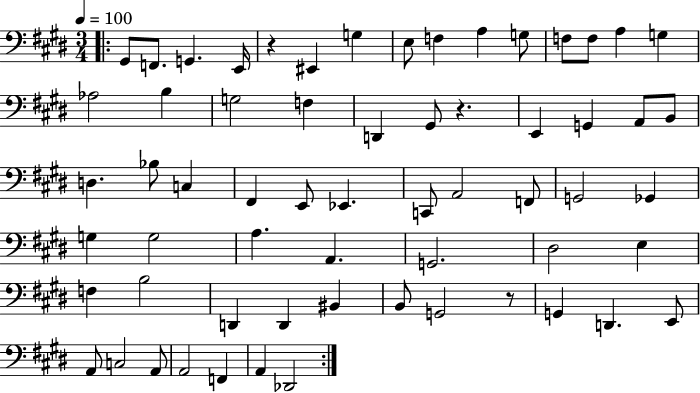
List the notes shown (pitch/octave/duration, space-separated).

G#2/e F2/e. G2/q. E2/s R/q E#2/q G3/q E3/e F3/q A3/q G3/e F3/e F3/e A3/q G3/q Ab3/h B3/q G3/h F3/q D2/q G#2/e R/q. E2/q G2/q A2/e B2/e D3/q. Bb3/e C3/q F#2/q E2/e Eb2/q. C2/e A2/h F2/e G2/h Gb2/q G3/q G3/h A3/q. A2/q. G2/h. D#3/h E3/q F3/q B3/h D2/q D2/q B#2/q B2/e G2/h R/e G2/q D2/q. E2/e A2/e C3/h A2/e A2/h F2/q A2/q Db2/h